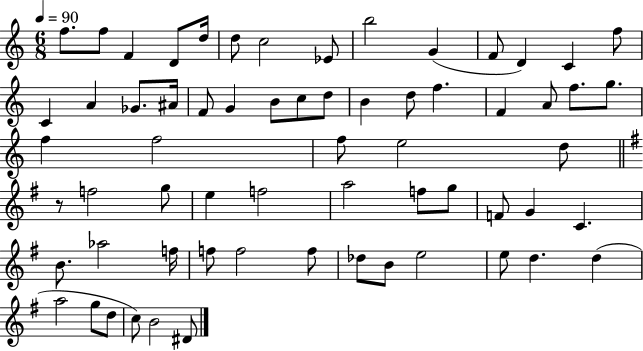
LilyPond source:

{
  \clef treble
  \numericTimeSignature
  \time 6/8
  \key c \major
  \tempo 4 = 90
  f''8. f''8 f'4 d'8 d''16 | d''8 c''2 ees'8 | b''2 g'4( | f'8 d'4) c'4 f''8 | \break c'4 a'4 ges'8. ais'16 | f'8 g'4 b'8 c''8 d''8 | b'4 d''8 f''4. | f'4 a'8 f''8. g''8. | \break f''4 f''2 | f''8 e''2 d''8 | \bar "||" \break \key g \major r8 f''2 g''8 | e''4 f''2 | a''2 f''8 g''8 | f'8 g'4 c'4. | \break b'8. aes''2 f''16 | f''8 f''2 f''8 | des''8 b'8 e''2 | e''8 d''4. d''4( | \break a''2 g''8 d''8 | c''8) b'2 dis'8 | \bar "|."
}